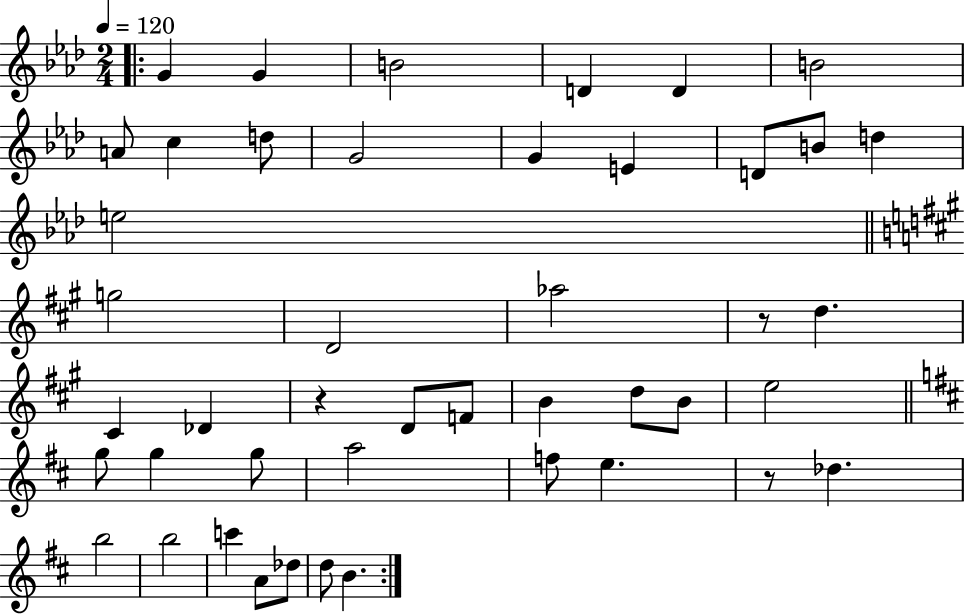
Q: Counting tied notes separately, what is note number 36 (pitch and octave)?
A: B5